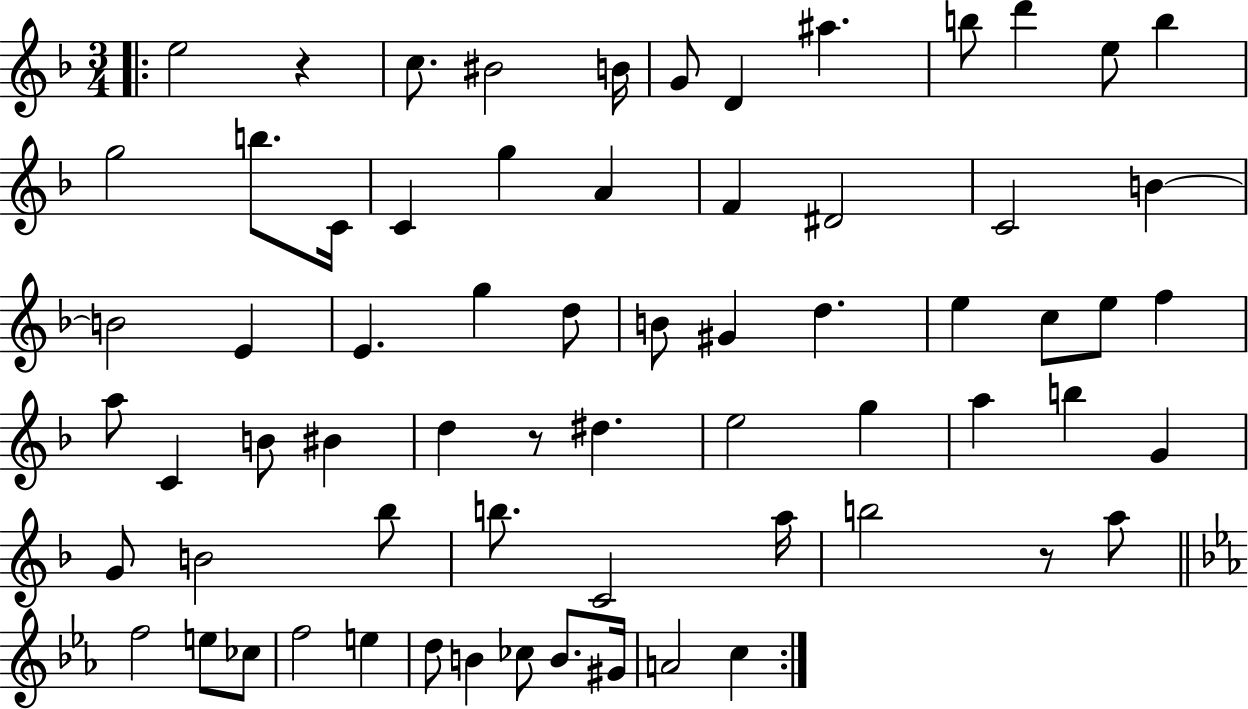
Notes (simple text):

E5/h R/q C5/e. B#4/h B4/s G4/e D4/q A#5/q. B5/e D6/q E5/e B5/q G5/h B5/e. C4/s C4/q G5/q A4/q F4/q D#4/h C4/h B4/q B4/h E4/q E4/q. G5/q D5/e B4/e G#4/q D5/q. E5/q C5/e E5/e F5/q A5/e C4/q B4/e B#4/q D5/q R/e D#5/q. E5/h G5/q A5/q B5/q G4/q G4/e B4/h Bb5/e B5/e. C4/h A5/s B5/h R/e A5/e F5/h E5/e Cb5/e F5/h E5/q D5/e B4/q Cb5/e B4/e. G#4/s A4/h C5/q